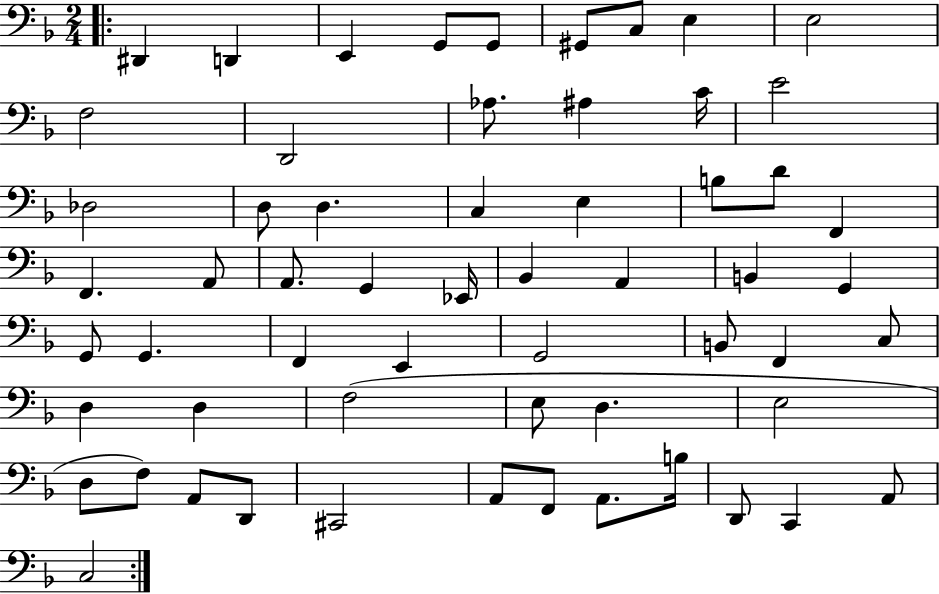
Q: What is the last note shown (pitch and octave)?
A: C3